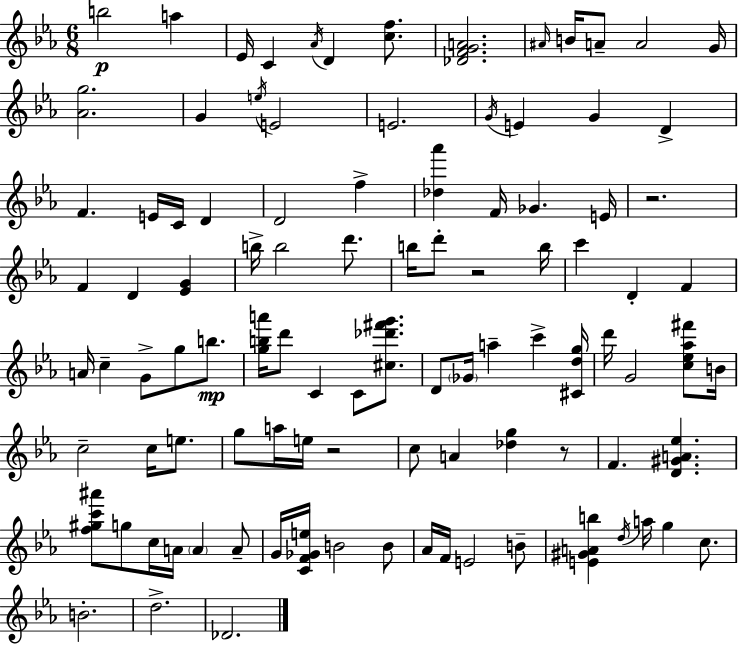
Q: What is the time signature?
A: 6/8